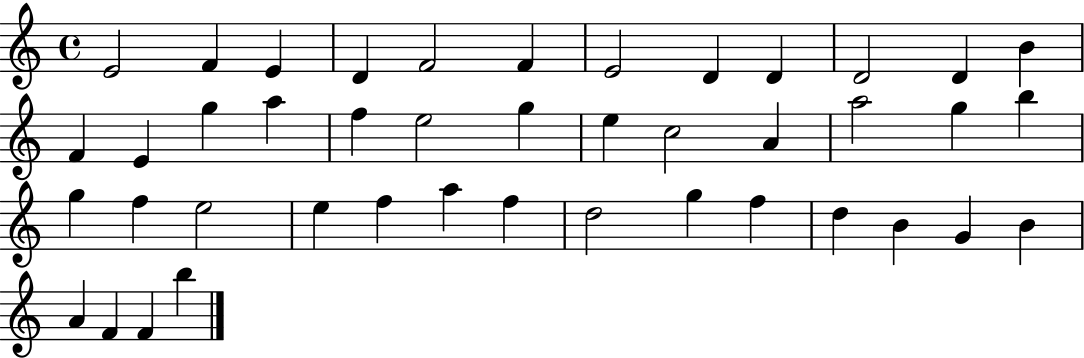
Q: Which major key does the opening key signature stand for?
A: C major